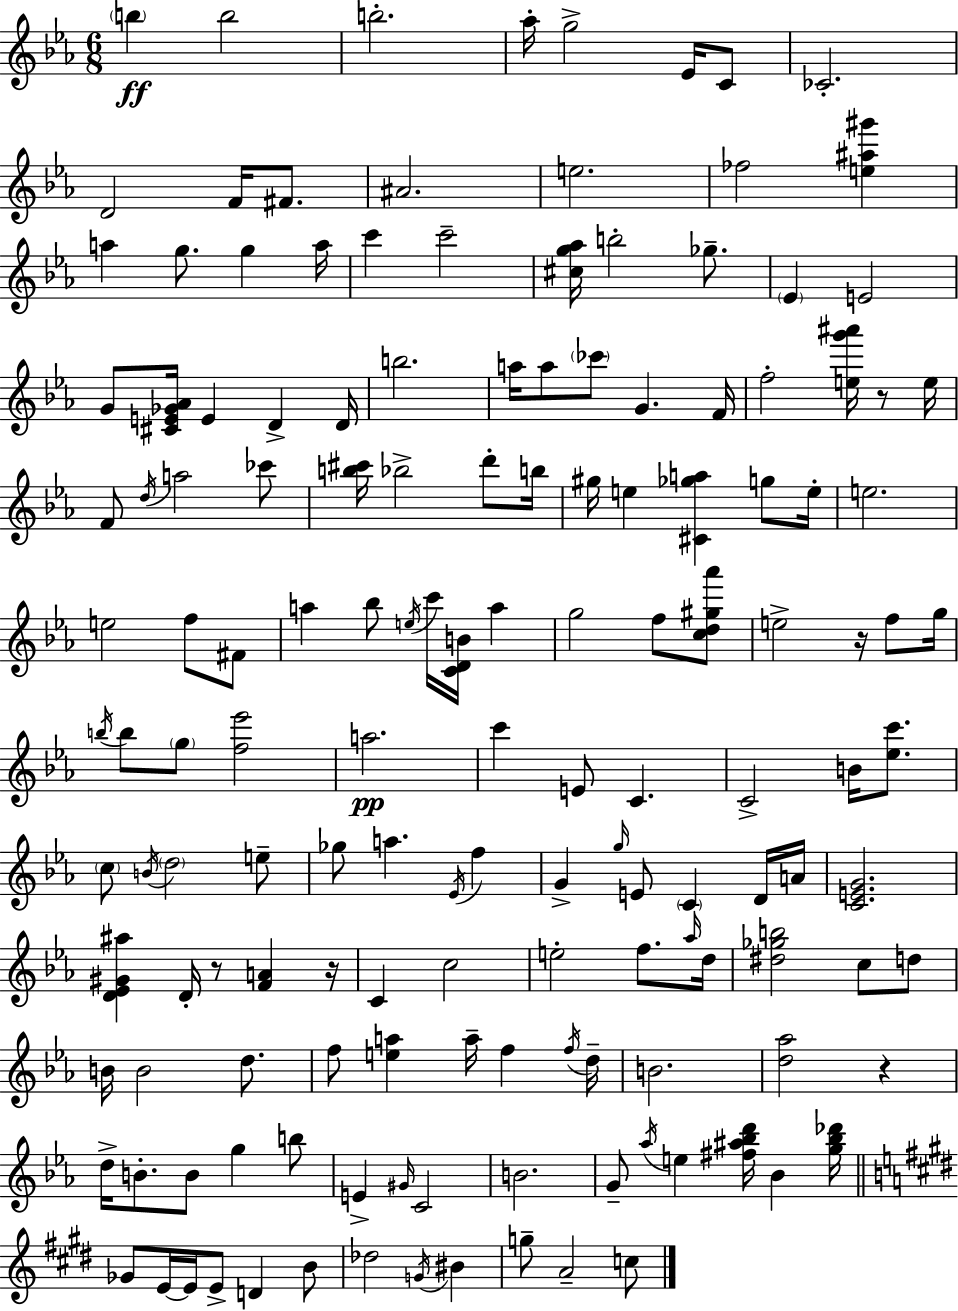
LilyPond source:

{
  \clef treble
  \numericTimeSignature
  \time 6/8
  \key c \minor
  \parenthesize b''4\ff b''2 | b''2.-. | aes''16-. g''2-> ees'16 c'8 | ces'2.-. | \break d'2 f'16 fis'8. | ais'2. | e''2. | fes''2 <e'' ais'' gis'''>4 | \break a''4 g''8. g''4 a''16 | c'''4 c'''2-- | <cis'' g'' aes''>16 b''2-. ges''8.-- | \parenthesize ees'4 e'2 | \break g'8 <cis' e' ges' aes'>16 e'4 d'4-> d'16 | b''2. | a''16 a''8 \parenthesize ces'''8 g'4. f'16 | f''2-. <e'' g''' ais'''>16 r8 e''16 | \break f'8 \acciaccatura { d''16 } a''2 ces'''8 | <b'' cis'''>16 bes''2-> d'''8-. b''16 | gis''16 e''4 <cis' ges'' a''>4 g''8 e''16-. | e''2. | \break e''2 f''8 fis'8 | a''4 bes''8 \acciaccatura { e''16 } c'''16 <c' d' b'>16 a''4 | g''2 f''8 <c'' d'' gis'' aes'''>8 | e''2-> r16 f''8 g''16 | \break \acciaccatura { b''16 } b''8 \parenthesize g''8 <f'' ees'''>2 | a''2.\pp | c'''4 e'8 c'4. | c'2-> b'16 <ees'' c'''>8. | \break \parenthesize c''8 \acciaccatura { b'16 } \parenthesize d''2 e''8-- | ges''8 a''4. \acciaccatura { ees'16 } f''4 | g'4-> \grace { g''16 } e'8 \parenthesize c'4 d'16 a'16 | <c' e' g'>2. | \break <d' ees' gis' ais''>4 d'16-. r8 <f' a'>4 r16 | c'4 c''2 | e''2-. f''8. \grace { aes''16 } d''16 | <dis'' ges'' b''>2 c''8 d''8 | \break b'16 b'2 d''8. | f''8 <e'' a''>4 a''16-- f''4 \acciaccatura { f''16 } d''16-- | b'2. | <d'' aes''>2 r4 | \break d''16-> b'8.-. b'8 g''4 b''8 | e'4-> \grace { gis'16 } c'2 | b'2. | g'8-- \acciaccatura { aes''16 } e''4 <fis'' ais'' bes'' d'''>16 bes'4 <g'' bes'' des'''>16 | \break \bar "||" \break \key e \major ges'8 e'16~ e'16 e'8-> d'4 b'8 | des''2 \acciaccatura { g'16 } bis'4 | g''8-- a'2-- c''8 | \bar "|."
}